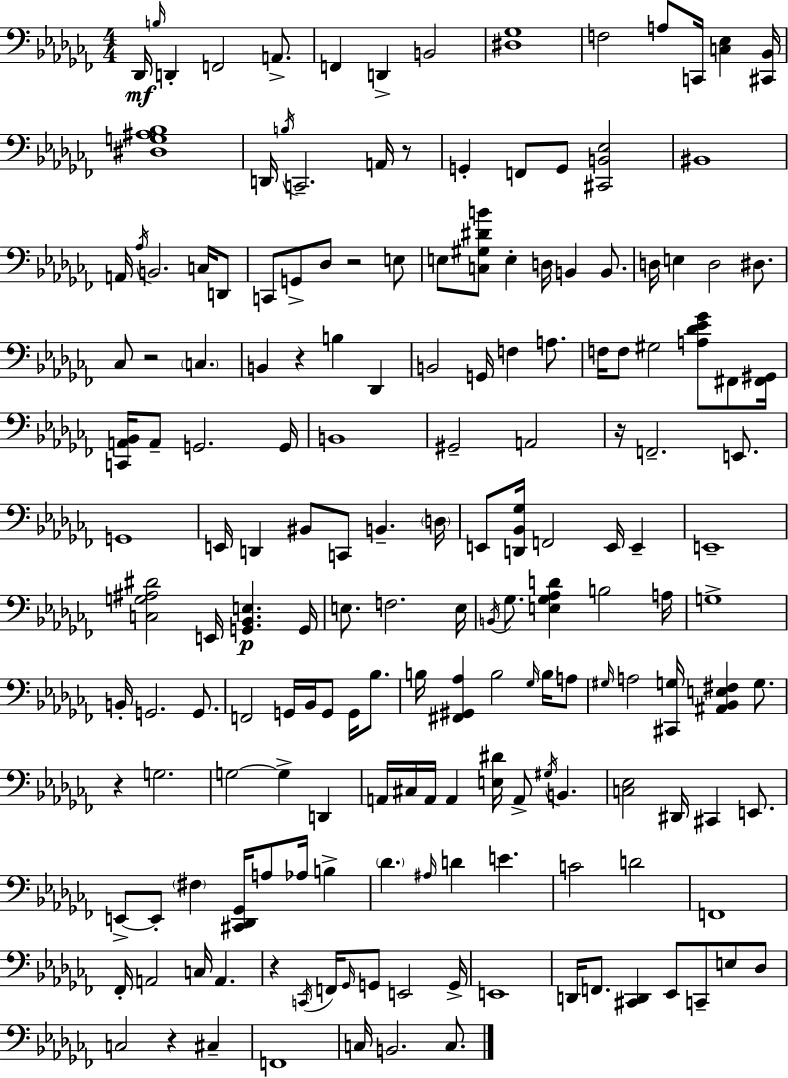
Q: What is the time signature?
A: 4/4